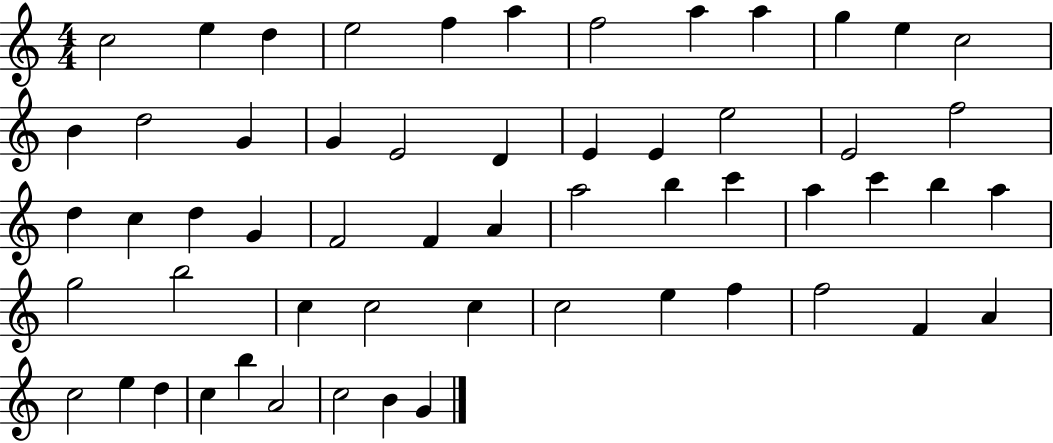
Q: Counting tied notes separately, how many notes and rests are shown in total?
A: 57